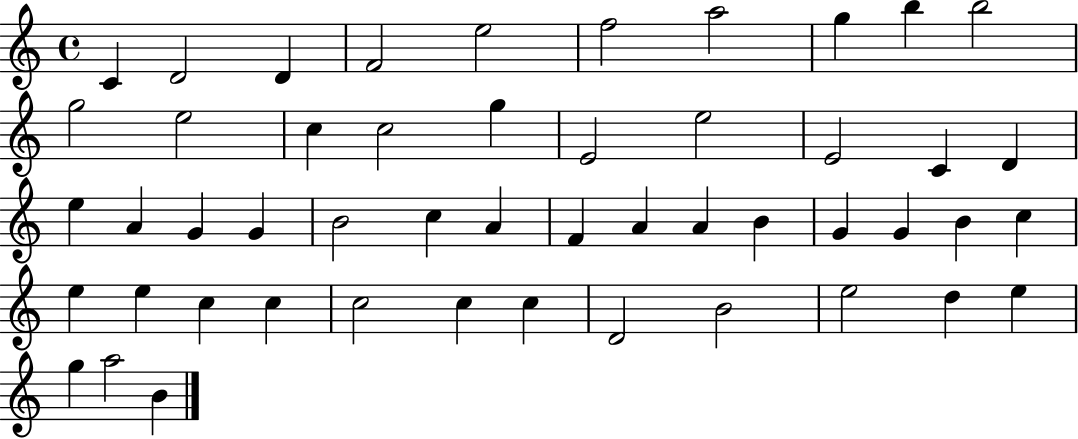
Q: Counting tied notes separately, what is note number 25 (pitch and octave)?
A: B4